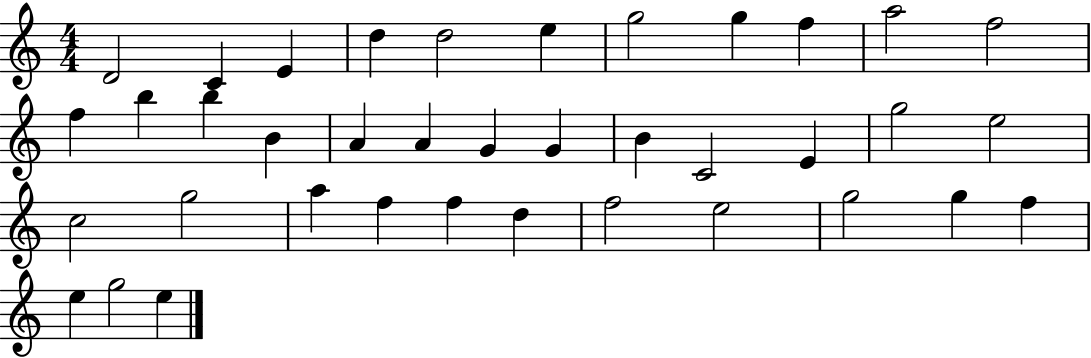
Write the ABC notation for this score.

X:1
T:
M:4/4
L:1/8
K:C
D4 C2 E2 | d2 d4 e2 | g4 g2 f2 | a4 f4 |
f2 b2 b2 B2 | A2 A2 G2 G2 | B2 C4 E2 | g4 e4 |
c4 g4 | a2 f2 f2 d2 | f4 e4 | g4 g2 f2 |
e2 g4 e2 |]